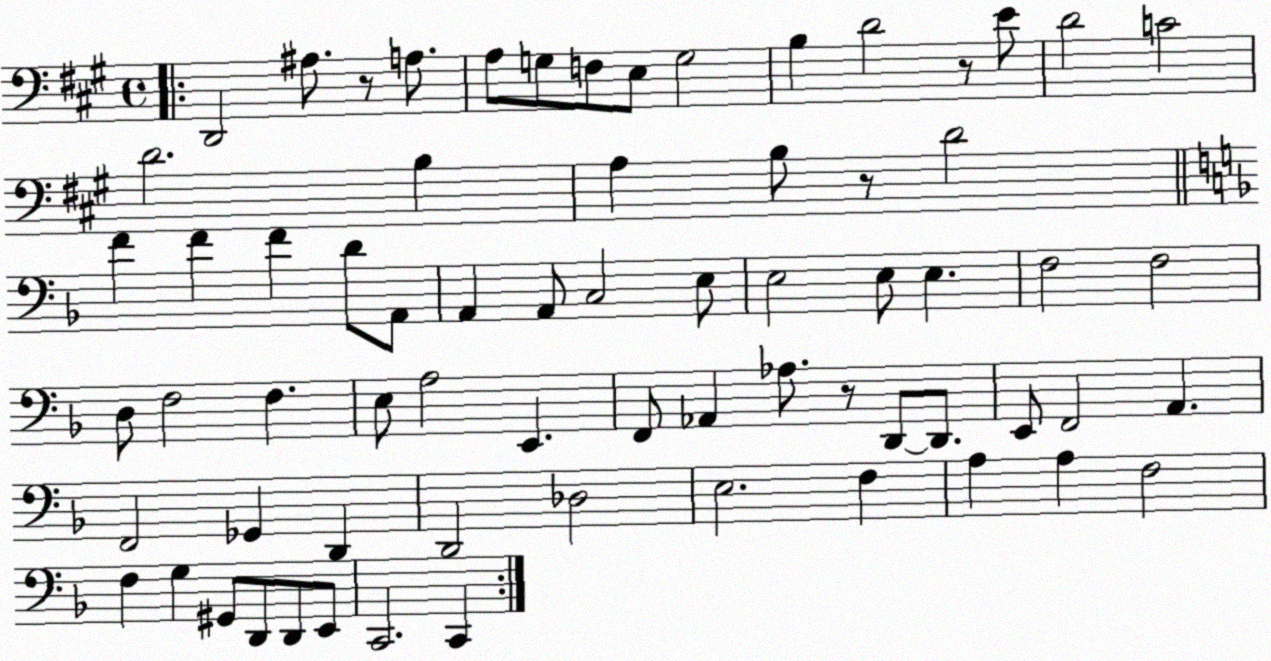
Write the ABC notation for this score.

X:1
T:
M:C
L:1/8
K:A clef=bass
|: D,,4 ^A,3/2 z =A,3/2 | A, =G, =F, E, =G,4 | B,2 D4 z E | D4 =C4 |
D6 B,2 | A,2 B, z D4 ||
K:F clef=bass
F2 F2 F2 D A,, | A,,2 A,, C,4 E, | E,4 E, E,3 | F,4 F,4 |
D, F,4 F,3 | E, A,4 E,,3 | F,, _A,,2 _A,3/2 z D,,- D,,3/2 | E,, F,,4 A,,3 |
F,,4 _G,,2 D,,2 | D,,4 _D,4 | E,6 F,2 | A,2 A,2 F,4 |
F,2 G,2 ^G,, D,, D,, E,, | C,,6 C,,2 :|